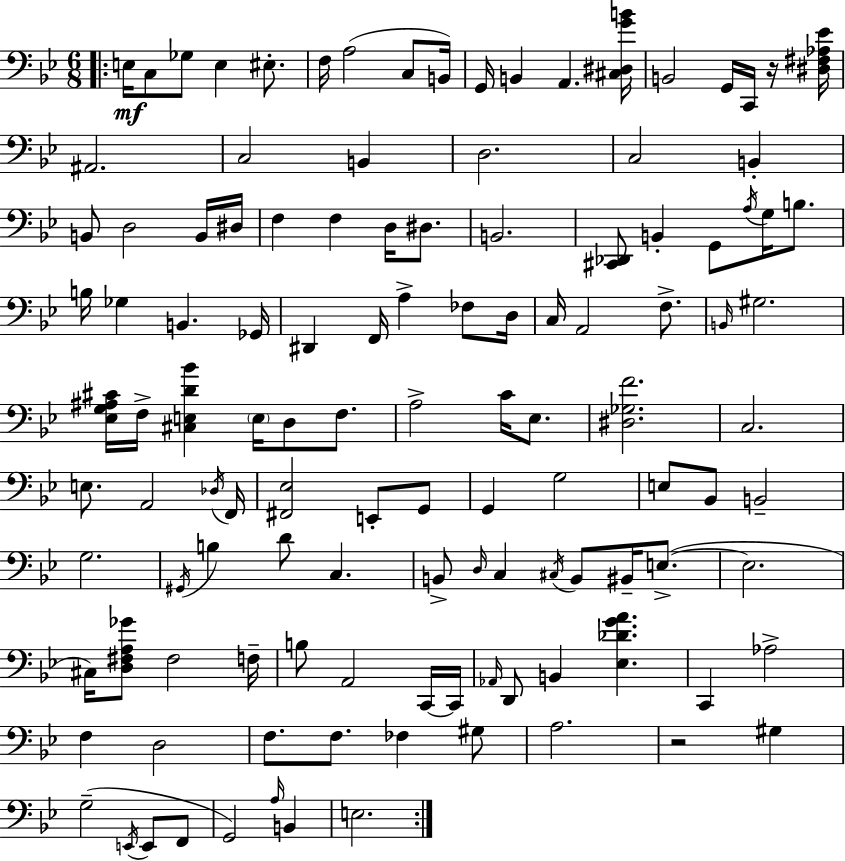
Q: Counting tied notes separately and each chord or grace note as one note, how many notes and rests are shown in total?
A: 120